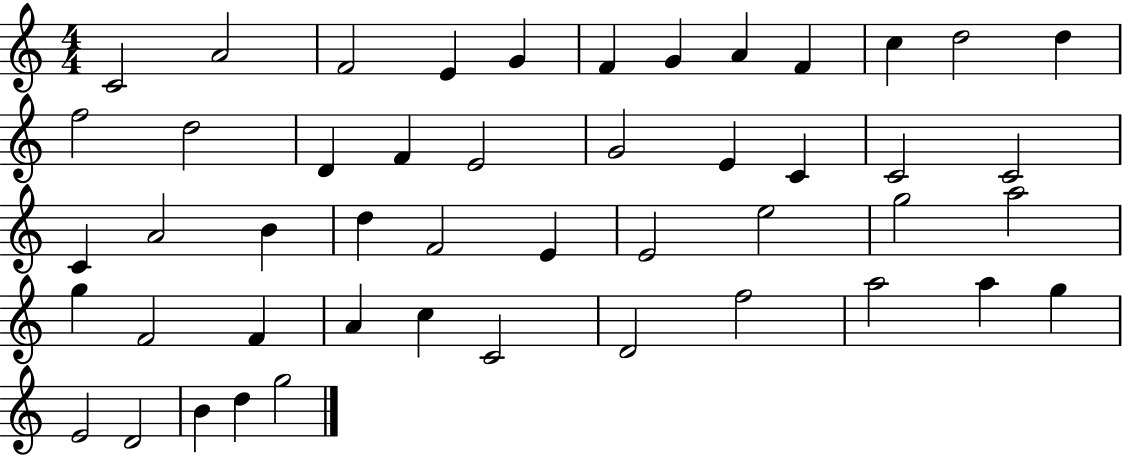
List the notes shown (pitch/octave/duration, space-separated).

C4/h A4/h F4/h E4/q G4/q F4/q G4/q A4/q F4/q C5/q D5/h D5/q F5/h D5/h D4/q F4/q E4/h G4/h E4/q C4/q C4/h C4/h C4/q A4/h B4/q D5/q F4/h E4/q E4/h E5/h G5/h A5/h G5/q F4/h F4/q A4/q C5/q C4/h D4/h F5/h A5/h A5/q G5/q E4/h D4/h B4/q D5/q G5/h